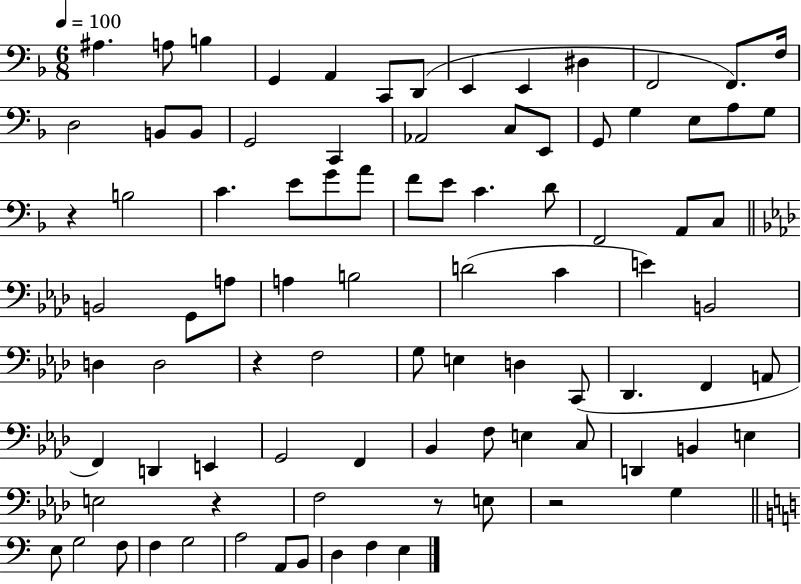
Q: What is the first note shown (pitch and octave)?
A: A#3